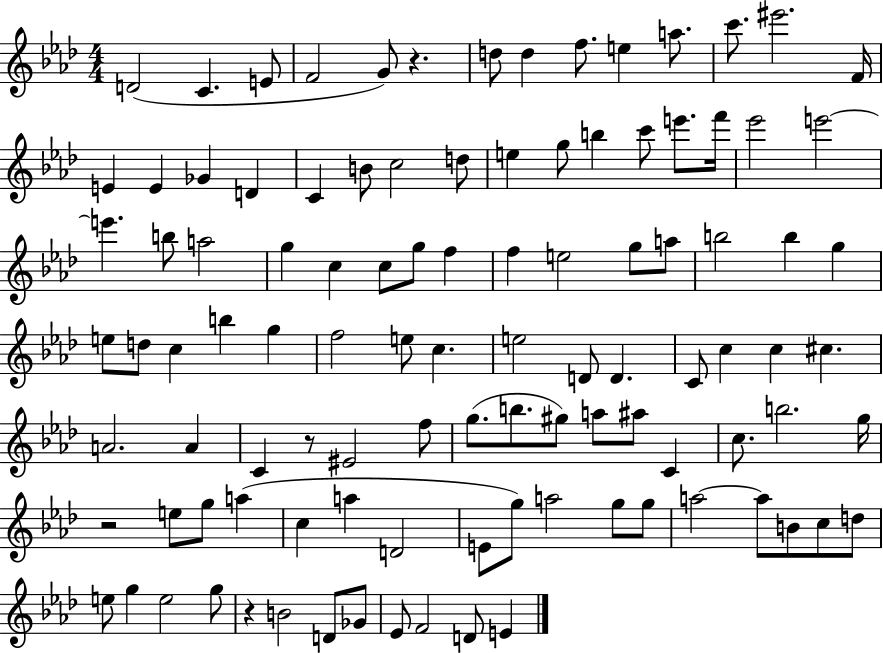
{
  \clef treble
  \numericTimeSignature
  \time 4/4
  \key aes \major
  d'2( c'4. e'8 | f'2 g'8) r4. | d''8 d''4 f''8. e''4 a''8. | c'''8. eis'''2. f'16 | \break e'4 e'4 ges'4 d'4 | c'4 b'8 c''2 d''8 | e''4 g''8 b''4 c'''8 e'''8. f'''16 | ees'''2 e'''2~ | \break e'''4. b''8 a''2 | g''4 c''4 c''8 g''8 f''4 | f''4 e''2 g''8 a''8 | b''2 b''4 g''4 | \break e''8 d''8 c''4 b''4 g''4 | f''2 e''8 c''4. | e''2 d'8 d'4. | c'8 c''4 c''4 cis''4. | \break a'2. a'4 | c'4 r8 eis'2 f''8 | g''8.( b''8. gis''8) a''8 ais''8 c'4 | c''8. b''2. g''16 | \break r2 e''8 g''8 a''4( | c''4 a''4 d'2 | e'8 g''8) a''2 g''8 g''8 | a''2~ a''8 b'8 c''8 d''8 | \break e''8 g''4 e''2 g''8 | r4 b'2 d'8 ges'8 | ees'8 f'2 d'8 e'4 | \bar "|."
}